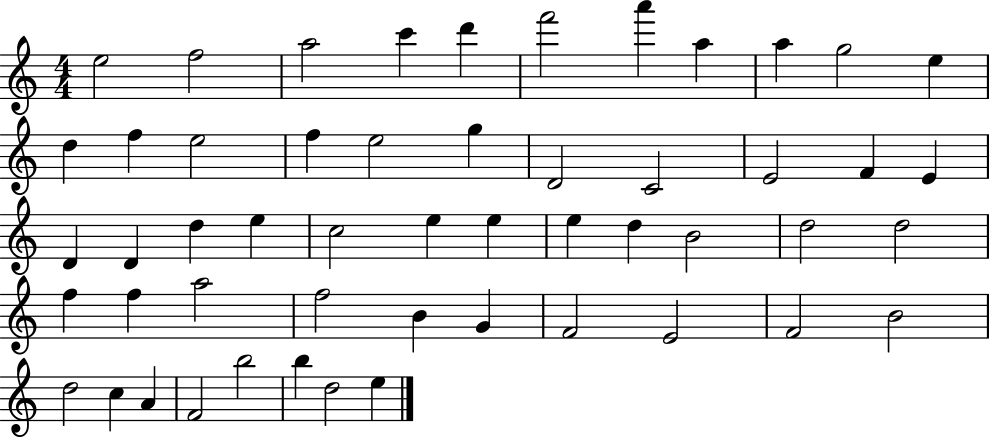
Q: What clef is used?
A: treble